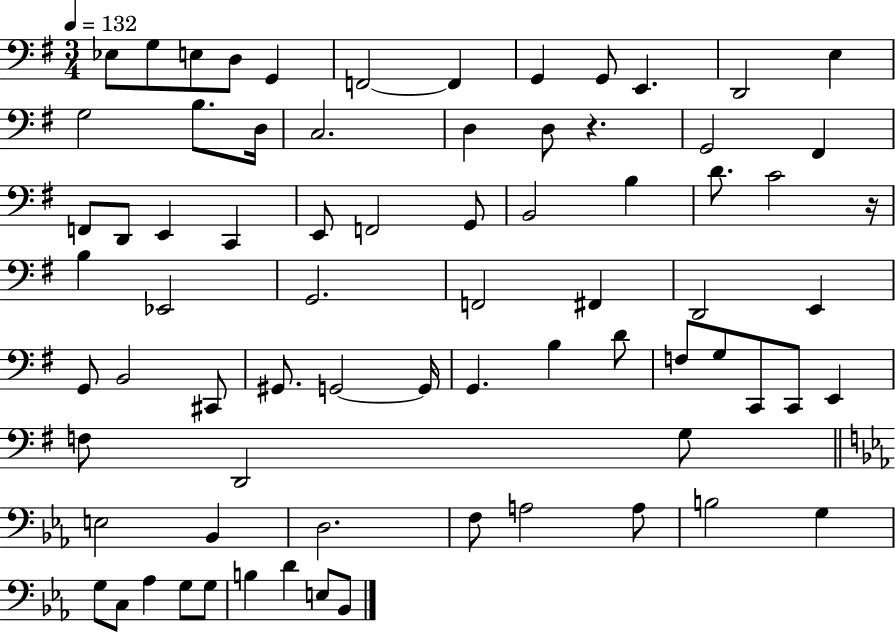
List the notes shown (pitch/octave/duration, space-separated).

Eb3/e G3/e E3/e D3/e G2/q F2/h F2/q G2/q G2/e E2/q. D2/h E3/q G3/h B3/e. D3/s C3/h. D3/q D3/e R/q. G2/h F#2/q F2/e D2/e E2/q C2/q E2/e F2/h G2/e B2/h B3/q D4/e. C4/h R/s B3/q Eb2/h G2/h. F2/h F#2/q D2/h E2/q G2/e B2/h C#2/e G#2/e. G2/h G2/s G2/q. B3/q D4/e F3/e G3/e C2/e C2/e E2/q F3/e D2/h G3/e E3/h Bb2/q D3/h. F3/e A3/h A3/e B3/h G3/q G3/e C3/e Ab3/q G3/e G3/e B3/q D4/q E3/e Bb2/e